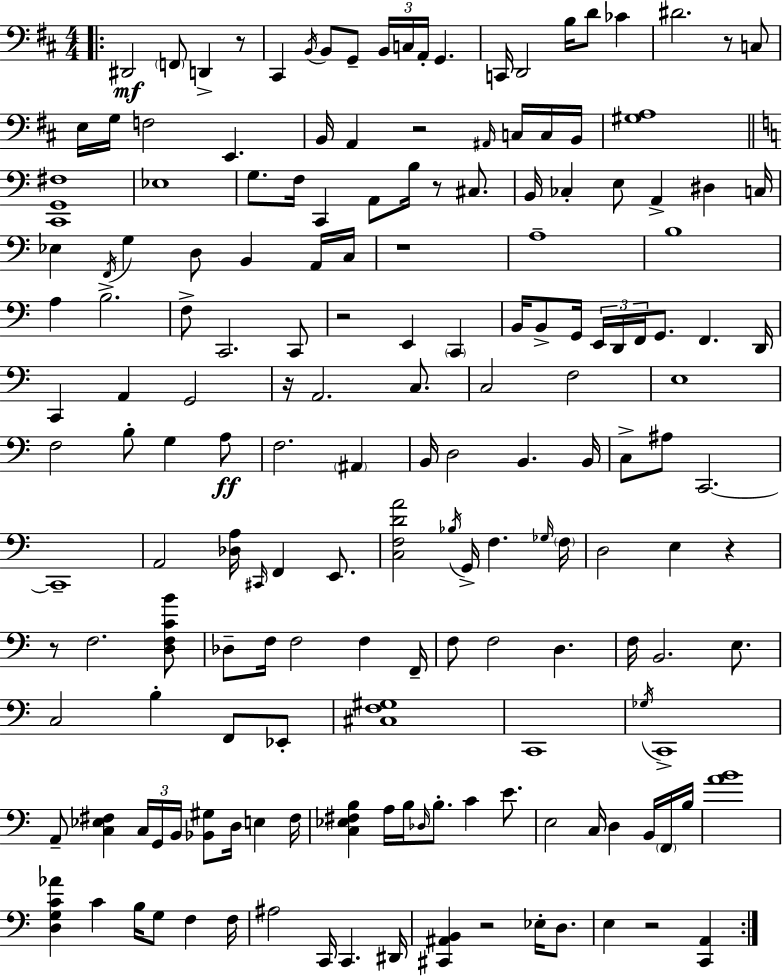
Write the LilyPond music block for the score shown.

{
  \clef bass
  \numericTimeSignature
  \time 4/4
  \key d \major
  \repeat volta 2 { \bar ".|:" dis,2\mf \parenthesize f,8 d,4-> r8 | cis,4 \acciaccatura { b,16 } b,8 g,8-- \tuplet 3/2 { b,16 c16 a,16-. } g,4. | c,16 d,2 b16 d'8 ces'4 | dis'2. r8 c8 | \break e16 g16 f2 e,4. | b,16 a,4 r2 \grace { ais,16 } c16 c16 b,16 | <gis a>1 | \bar "||" \break \key c \major <c, g, fis>1 | ees1 | g8. f16 c,4 a,8 b16 r8 cis8. | b,16 ces4-. e8 a,4-> dis4 c16 | \break ees4 \acciaccatura { f,16 } g4 d8 b,4 a,16 c16 | r1 | a1-- | b1 | \break a4 b2.-> | f8-> c,2. c,8 | r2 e,4 \parenthesize c,4 | b,16 b,8-> g,16 \tuplet 3/2 { e,16 d,16 f,16 } g,8. f,4. d,16 | \break c,4 a,4 g,2 | r16 a,2. c8. | c2 f2 | e1 | \break f2 b8-. g4 a8\ff | f2. \parenthesize ais,4 | b,16 d2 b,4. b,16 | c8-> ais8 c,2.~ | \break c,1-- | a,2 <des a>16 \grace { cis,16 } f,4 e,8. | <c f d' a'>2 \acciaccatura { bes16 } g,16-> f4. \grace { ges16 } \parenthesize f16 | d2 e4 r4 | \break r8 f2. <d f c' b'>8 | des8-- f16 f2 f4 f,16-- | f8 f2 d4. | f16 b,2. e8. | \break c2 b4-. f,8 ees,8-. | <cis f gis>1 | c,1 | \acciaccatura { ges16 } c,1-> | \break a,8-- <c ees fis>4 \tuplet 3/2 { c16 g,16 b,16 } <bes, gis>8 d16 e4 fis16 | <c ees fis b>4 a16 b16 \grace { des16 } b8.-. c'4 e'8. | e2 c16 d4 b,16 \parenthesize f,16 b16 | <a' b'>1 | \break <d g c' aes'>4 c'4 b16 g8 f4 f16 | ais2 c,16 c,4. dis,16 | <cis, ais, b,>4 r2 ees16-. d8. | e4 r2 <c, a,>4 | \break }
}